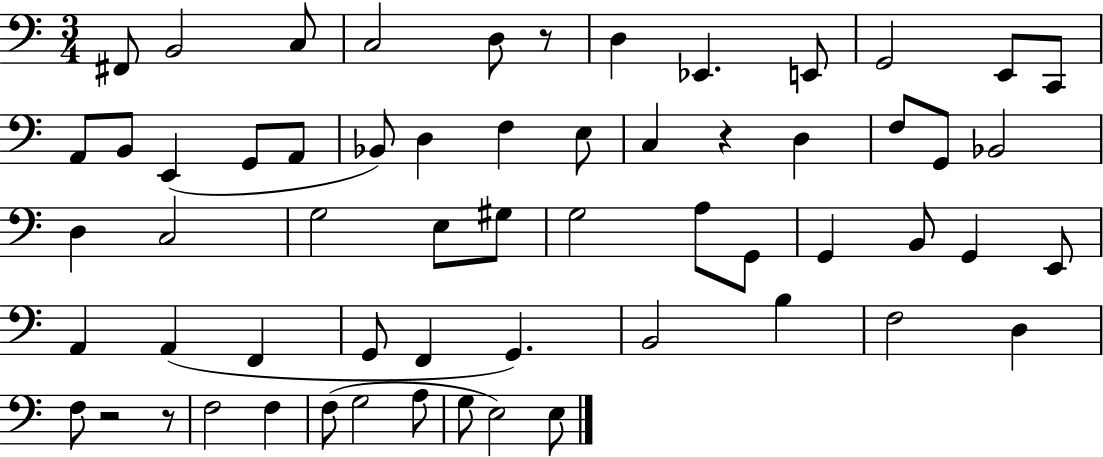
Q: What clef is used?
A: bass